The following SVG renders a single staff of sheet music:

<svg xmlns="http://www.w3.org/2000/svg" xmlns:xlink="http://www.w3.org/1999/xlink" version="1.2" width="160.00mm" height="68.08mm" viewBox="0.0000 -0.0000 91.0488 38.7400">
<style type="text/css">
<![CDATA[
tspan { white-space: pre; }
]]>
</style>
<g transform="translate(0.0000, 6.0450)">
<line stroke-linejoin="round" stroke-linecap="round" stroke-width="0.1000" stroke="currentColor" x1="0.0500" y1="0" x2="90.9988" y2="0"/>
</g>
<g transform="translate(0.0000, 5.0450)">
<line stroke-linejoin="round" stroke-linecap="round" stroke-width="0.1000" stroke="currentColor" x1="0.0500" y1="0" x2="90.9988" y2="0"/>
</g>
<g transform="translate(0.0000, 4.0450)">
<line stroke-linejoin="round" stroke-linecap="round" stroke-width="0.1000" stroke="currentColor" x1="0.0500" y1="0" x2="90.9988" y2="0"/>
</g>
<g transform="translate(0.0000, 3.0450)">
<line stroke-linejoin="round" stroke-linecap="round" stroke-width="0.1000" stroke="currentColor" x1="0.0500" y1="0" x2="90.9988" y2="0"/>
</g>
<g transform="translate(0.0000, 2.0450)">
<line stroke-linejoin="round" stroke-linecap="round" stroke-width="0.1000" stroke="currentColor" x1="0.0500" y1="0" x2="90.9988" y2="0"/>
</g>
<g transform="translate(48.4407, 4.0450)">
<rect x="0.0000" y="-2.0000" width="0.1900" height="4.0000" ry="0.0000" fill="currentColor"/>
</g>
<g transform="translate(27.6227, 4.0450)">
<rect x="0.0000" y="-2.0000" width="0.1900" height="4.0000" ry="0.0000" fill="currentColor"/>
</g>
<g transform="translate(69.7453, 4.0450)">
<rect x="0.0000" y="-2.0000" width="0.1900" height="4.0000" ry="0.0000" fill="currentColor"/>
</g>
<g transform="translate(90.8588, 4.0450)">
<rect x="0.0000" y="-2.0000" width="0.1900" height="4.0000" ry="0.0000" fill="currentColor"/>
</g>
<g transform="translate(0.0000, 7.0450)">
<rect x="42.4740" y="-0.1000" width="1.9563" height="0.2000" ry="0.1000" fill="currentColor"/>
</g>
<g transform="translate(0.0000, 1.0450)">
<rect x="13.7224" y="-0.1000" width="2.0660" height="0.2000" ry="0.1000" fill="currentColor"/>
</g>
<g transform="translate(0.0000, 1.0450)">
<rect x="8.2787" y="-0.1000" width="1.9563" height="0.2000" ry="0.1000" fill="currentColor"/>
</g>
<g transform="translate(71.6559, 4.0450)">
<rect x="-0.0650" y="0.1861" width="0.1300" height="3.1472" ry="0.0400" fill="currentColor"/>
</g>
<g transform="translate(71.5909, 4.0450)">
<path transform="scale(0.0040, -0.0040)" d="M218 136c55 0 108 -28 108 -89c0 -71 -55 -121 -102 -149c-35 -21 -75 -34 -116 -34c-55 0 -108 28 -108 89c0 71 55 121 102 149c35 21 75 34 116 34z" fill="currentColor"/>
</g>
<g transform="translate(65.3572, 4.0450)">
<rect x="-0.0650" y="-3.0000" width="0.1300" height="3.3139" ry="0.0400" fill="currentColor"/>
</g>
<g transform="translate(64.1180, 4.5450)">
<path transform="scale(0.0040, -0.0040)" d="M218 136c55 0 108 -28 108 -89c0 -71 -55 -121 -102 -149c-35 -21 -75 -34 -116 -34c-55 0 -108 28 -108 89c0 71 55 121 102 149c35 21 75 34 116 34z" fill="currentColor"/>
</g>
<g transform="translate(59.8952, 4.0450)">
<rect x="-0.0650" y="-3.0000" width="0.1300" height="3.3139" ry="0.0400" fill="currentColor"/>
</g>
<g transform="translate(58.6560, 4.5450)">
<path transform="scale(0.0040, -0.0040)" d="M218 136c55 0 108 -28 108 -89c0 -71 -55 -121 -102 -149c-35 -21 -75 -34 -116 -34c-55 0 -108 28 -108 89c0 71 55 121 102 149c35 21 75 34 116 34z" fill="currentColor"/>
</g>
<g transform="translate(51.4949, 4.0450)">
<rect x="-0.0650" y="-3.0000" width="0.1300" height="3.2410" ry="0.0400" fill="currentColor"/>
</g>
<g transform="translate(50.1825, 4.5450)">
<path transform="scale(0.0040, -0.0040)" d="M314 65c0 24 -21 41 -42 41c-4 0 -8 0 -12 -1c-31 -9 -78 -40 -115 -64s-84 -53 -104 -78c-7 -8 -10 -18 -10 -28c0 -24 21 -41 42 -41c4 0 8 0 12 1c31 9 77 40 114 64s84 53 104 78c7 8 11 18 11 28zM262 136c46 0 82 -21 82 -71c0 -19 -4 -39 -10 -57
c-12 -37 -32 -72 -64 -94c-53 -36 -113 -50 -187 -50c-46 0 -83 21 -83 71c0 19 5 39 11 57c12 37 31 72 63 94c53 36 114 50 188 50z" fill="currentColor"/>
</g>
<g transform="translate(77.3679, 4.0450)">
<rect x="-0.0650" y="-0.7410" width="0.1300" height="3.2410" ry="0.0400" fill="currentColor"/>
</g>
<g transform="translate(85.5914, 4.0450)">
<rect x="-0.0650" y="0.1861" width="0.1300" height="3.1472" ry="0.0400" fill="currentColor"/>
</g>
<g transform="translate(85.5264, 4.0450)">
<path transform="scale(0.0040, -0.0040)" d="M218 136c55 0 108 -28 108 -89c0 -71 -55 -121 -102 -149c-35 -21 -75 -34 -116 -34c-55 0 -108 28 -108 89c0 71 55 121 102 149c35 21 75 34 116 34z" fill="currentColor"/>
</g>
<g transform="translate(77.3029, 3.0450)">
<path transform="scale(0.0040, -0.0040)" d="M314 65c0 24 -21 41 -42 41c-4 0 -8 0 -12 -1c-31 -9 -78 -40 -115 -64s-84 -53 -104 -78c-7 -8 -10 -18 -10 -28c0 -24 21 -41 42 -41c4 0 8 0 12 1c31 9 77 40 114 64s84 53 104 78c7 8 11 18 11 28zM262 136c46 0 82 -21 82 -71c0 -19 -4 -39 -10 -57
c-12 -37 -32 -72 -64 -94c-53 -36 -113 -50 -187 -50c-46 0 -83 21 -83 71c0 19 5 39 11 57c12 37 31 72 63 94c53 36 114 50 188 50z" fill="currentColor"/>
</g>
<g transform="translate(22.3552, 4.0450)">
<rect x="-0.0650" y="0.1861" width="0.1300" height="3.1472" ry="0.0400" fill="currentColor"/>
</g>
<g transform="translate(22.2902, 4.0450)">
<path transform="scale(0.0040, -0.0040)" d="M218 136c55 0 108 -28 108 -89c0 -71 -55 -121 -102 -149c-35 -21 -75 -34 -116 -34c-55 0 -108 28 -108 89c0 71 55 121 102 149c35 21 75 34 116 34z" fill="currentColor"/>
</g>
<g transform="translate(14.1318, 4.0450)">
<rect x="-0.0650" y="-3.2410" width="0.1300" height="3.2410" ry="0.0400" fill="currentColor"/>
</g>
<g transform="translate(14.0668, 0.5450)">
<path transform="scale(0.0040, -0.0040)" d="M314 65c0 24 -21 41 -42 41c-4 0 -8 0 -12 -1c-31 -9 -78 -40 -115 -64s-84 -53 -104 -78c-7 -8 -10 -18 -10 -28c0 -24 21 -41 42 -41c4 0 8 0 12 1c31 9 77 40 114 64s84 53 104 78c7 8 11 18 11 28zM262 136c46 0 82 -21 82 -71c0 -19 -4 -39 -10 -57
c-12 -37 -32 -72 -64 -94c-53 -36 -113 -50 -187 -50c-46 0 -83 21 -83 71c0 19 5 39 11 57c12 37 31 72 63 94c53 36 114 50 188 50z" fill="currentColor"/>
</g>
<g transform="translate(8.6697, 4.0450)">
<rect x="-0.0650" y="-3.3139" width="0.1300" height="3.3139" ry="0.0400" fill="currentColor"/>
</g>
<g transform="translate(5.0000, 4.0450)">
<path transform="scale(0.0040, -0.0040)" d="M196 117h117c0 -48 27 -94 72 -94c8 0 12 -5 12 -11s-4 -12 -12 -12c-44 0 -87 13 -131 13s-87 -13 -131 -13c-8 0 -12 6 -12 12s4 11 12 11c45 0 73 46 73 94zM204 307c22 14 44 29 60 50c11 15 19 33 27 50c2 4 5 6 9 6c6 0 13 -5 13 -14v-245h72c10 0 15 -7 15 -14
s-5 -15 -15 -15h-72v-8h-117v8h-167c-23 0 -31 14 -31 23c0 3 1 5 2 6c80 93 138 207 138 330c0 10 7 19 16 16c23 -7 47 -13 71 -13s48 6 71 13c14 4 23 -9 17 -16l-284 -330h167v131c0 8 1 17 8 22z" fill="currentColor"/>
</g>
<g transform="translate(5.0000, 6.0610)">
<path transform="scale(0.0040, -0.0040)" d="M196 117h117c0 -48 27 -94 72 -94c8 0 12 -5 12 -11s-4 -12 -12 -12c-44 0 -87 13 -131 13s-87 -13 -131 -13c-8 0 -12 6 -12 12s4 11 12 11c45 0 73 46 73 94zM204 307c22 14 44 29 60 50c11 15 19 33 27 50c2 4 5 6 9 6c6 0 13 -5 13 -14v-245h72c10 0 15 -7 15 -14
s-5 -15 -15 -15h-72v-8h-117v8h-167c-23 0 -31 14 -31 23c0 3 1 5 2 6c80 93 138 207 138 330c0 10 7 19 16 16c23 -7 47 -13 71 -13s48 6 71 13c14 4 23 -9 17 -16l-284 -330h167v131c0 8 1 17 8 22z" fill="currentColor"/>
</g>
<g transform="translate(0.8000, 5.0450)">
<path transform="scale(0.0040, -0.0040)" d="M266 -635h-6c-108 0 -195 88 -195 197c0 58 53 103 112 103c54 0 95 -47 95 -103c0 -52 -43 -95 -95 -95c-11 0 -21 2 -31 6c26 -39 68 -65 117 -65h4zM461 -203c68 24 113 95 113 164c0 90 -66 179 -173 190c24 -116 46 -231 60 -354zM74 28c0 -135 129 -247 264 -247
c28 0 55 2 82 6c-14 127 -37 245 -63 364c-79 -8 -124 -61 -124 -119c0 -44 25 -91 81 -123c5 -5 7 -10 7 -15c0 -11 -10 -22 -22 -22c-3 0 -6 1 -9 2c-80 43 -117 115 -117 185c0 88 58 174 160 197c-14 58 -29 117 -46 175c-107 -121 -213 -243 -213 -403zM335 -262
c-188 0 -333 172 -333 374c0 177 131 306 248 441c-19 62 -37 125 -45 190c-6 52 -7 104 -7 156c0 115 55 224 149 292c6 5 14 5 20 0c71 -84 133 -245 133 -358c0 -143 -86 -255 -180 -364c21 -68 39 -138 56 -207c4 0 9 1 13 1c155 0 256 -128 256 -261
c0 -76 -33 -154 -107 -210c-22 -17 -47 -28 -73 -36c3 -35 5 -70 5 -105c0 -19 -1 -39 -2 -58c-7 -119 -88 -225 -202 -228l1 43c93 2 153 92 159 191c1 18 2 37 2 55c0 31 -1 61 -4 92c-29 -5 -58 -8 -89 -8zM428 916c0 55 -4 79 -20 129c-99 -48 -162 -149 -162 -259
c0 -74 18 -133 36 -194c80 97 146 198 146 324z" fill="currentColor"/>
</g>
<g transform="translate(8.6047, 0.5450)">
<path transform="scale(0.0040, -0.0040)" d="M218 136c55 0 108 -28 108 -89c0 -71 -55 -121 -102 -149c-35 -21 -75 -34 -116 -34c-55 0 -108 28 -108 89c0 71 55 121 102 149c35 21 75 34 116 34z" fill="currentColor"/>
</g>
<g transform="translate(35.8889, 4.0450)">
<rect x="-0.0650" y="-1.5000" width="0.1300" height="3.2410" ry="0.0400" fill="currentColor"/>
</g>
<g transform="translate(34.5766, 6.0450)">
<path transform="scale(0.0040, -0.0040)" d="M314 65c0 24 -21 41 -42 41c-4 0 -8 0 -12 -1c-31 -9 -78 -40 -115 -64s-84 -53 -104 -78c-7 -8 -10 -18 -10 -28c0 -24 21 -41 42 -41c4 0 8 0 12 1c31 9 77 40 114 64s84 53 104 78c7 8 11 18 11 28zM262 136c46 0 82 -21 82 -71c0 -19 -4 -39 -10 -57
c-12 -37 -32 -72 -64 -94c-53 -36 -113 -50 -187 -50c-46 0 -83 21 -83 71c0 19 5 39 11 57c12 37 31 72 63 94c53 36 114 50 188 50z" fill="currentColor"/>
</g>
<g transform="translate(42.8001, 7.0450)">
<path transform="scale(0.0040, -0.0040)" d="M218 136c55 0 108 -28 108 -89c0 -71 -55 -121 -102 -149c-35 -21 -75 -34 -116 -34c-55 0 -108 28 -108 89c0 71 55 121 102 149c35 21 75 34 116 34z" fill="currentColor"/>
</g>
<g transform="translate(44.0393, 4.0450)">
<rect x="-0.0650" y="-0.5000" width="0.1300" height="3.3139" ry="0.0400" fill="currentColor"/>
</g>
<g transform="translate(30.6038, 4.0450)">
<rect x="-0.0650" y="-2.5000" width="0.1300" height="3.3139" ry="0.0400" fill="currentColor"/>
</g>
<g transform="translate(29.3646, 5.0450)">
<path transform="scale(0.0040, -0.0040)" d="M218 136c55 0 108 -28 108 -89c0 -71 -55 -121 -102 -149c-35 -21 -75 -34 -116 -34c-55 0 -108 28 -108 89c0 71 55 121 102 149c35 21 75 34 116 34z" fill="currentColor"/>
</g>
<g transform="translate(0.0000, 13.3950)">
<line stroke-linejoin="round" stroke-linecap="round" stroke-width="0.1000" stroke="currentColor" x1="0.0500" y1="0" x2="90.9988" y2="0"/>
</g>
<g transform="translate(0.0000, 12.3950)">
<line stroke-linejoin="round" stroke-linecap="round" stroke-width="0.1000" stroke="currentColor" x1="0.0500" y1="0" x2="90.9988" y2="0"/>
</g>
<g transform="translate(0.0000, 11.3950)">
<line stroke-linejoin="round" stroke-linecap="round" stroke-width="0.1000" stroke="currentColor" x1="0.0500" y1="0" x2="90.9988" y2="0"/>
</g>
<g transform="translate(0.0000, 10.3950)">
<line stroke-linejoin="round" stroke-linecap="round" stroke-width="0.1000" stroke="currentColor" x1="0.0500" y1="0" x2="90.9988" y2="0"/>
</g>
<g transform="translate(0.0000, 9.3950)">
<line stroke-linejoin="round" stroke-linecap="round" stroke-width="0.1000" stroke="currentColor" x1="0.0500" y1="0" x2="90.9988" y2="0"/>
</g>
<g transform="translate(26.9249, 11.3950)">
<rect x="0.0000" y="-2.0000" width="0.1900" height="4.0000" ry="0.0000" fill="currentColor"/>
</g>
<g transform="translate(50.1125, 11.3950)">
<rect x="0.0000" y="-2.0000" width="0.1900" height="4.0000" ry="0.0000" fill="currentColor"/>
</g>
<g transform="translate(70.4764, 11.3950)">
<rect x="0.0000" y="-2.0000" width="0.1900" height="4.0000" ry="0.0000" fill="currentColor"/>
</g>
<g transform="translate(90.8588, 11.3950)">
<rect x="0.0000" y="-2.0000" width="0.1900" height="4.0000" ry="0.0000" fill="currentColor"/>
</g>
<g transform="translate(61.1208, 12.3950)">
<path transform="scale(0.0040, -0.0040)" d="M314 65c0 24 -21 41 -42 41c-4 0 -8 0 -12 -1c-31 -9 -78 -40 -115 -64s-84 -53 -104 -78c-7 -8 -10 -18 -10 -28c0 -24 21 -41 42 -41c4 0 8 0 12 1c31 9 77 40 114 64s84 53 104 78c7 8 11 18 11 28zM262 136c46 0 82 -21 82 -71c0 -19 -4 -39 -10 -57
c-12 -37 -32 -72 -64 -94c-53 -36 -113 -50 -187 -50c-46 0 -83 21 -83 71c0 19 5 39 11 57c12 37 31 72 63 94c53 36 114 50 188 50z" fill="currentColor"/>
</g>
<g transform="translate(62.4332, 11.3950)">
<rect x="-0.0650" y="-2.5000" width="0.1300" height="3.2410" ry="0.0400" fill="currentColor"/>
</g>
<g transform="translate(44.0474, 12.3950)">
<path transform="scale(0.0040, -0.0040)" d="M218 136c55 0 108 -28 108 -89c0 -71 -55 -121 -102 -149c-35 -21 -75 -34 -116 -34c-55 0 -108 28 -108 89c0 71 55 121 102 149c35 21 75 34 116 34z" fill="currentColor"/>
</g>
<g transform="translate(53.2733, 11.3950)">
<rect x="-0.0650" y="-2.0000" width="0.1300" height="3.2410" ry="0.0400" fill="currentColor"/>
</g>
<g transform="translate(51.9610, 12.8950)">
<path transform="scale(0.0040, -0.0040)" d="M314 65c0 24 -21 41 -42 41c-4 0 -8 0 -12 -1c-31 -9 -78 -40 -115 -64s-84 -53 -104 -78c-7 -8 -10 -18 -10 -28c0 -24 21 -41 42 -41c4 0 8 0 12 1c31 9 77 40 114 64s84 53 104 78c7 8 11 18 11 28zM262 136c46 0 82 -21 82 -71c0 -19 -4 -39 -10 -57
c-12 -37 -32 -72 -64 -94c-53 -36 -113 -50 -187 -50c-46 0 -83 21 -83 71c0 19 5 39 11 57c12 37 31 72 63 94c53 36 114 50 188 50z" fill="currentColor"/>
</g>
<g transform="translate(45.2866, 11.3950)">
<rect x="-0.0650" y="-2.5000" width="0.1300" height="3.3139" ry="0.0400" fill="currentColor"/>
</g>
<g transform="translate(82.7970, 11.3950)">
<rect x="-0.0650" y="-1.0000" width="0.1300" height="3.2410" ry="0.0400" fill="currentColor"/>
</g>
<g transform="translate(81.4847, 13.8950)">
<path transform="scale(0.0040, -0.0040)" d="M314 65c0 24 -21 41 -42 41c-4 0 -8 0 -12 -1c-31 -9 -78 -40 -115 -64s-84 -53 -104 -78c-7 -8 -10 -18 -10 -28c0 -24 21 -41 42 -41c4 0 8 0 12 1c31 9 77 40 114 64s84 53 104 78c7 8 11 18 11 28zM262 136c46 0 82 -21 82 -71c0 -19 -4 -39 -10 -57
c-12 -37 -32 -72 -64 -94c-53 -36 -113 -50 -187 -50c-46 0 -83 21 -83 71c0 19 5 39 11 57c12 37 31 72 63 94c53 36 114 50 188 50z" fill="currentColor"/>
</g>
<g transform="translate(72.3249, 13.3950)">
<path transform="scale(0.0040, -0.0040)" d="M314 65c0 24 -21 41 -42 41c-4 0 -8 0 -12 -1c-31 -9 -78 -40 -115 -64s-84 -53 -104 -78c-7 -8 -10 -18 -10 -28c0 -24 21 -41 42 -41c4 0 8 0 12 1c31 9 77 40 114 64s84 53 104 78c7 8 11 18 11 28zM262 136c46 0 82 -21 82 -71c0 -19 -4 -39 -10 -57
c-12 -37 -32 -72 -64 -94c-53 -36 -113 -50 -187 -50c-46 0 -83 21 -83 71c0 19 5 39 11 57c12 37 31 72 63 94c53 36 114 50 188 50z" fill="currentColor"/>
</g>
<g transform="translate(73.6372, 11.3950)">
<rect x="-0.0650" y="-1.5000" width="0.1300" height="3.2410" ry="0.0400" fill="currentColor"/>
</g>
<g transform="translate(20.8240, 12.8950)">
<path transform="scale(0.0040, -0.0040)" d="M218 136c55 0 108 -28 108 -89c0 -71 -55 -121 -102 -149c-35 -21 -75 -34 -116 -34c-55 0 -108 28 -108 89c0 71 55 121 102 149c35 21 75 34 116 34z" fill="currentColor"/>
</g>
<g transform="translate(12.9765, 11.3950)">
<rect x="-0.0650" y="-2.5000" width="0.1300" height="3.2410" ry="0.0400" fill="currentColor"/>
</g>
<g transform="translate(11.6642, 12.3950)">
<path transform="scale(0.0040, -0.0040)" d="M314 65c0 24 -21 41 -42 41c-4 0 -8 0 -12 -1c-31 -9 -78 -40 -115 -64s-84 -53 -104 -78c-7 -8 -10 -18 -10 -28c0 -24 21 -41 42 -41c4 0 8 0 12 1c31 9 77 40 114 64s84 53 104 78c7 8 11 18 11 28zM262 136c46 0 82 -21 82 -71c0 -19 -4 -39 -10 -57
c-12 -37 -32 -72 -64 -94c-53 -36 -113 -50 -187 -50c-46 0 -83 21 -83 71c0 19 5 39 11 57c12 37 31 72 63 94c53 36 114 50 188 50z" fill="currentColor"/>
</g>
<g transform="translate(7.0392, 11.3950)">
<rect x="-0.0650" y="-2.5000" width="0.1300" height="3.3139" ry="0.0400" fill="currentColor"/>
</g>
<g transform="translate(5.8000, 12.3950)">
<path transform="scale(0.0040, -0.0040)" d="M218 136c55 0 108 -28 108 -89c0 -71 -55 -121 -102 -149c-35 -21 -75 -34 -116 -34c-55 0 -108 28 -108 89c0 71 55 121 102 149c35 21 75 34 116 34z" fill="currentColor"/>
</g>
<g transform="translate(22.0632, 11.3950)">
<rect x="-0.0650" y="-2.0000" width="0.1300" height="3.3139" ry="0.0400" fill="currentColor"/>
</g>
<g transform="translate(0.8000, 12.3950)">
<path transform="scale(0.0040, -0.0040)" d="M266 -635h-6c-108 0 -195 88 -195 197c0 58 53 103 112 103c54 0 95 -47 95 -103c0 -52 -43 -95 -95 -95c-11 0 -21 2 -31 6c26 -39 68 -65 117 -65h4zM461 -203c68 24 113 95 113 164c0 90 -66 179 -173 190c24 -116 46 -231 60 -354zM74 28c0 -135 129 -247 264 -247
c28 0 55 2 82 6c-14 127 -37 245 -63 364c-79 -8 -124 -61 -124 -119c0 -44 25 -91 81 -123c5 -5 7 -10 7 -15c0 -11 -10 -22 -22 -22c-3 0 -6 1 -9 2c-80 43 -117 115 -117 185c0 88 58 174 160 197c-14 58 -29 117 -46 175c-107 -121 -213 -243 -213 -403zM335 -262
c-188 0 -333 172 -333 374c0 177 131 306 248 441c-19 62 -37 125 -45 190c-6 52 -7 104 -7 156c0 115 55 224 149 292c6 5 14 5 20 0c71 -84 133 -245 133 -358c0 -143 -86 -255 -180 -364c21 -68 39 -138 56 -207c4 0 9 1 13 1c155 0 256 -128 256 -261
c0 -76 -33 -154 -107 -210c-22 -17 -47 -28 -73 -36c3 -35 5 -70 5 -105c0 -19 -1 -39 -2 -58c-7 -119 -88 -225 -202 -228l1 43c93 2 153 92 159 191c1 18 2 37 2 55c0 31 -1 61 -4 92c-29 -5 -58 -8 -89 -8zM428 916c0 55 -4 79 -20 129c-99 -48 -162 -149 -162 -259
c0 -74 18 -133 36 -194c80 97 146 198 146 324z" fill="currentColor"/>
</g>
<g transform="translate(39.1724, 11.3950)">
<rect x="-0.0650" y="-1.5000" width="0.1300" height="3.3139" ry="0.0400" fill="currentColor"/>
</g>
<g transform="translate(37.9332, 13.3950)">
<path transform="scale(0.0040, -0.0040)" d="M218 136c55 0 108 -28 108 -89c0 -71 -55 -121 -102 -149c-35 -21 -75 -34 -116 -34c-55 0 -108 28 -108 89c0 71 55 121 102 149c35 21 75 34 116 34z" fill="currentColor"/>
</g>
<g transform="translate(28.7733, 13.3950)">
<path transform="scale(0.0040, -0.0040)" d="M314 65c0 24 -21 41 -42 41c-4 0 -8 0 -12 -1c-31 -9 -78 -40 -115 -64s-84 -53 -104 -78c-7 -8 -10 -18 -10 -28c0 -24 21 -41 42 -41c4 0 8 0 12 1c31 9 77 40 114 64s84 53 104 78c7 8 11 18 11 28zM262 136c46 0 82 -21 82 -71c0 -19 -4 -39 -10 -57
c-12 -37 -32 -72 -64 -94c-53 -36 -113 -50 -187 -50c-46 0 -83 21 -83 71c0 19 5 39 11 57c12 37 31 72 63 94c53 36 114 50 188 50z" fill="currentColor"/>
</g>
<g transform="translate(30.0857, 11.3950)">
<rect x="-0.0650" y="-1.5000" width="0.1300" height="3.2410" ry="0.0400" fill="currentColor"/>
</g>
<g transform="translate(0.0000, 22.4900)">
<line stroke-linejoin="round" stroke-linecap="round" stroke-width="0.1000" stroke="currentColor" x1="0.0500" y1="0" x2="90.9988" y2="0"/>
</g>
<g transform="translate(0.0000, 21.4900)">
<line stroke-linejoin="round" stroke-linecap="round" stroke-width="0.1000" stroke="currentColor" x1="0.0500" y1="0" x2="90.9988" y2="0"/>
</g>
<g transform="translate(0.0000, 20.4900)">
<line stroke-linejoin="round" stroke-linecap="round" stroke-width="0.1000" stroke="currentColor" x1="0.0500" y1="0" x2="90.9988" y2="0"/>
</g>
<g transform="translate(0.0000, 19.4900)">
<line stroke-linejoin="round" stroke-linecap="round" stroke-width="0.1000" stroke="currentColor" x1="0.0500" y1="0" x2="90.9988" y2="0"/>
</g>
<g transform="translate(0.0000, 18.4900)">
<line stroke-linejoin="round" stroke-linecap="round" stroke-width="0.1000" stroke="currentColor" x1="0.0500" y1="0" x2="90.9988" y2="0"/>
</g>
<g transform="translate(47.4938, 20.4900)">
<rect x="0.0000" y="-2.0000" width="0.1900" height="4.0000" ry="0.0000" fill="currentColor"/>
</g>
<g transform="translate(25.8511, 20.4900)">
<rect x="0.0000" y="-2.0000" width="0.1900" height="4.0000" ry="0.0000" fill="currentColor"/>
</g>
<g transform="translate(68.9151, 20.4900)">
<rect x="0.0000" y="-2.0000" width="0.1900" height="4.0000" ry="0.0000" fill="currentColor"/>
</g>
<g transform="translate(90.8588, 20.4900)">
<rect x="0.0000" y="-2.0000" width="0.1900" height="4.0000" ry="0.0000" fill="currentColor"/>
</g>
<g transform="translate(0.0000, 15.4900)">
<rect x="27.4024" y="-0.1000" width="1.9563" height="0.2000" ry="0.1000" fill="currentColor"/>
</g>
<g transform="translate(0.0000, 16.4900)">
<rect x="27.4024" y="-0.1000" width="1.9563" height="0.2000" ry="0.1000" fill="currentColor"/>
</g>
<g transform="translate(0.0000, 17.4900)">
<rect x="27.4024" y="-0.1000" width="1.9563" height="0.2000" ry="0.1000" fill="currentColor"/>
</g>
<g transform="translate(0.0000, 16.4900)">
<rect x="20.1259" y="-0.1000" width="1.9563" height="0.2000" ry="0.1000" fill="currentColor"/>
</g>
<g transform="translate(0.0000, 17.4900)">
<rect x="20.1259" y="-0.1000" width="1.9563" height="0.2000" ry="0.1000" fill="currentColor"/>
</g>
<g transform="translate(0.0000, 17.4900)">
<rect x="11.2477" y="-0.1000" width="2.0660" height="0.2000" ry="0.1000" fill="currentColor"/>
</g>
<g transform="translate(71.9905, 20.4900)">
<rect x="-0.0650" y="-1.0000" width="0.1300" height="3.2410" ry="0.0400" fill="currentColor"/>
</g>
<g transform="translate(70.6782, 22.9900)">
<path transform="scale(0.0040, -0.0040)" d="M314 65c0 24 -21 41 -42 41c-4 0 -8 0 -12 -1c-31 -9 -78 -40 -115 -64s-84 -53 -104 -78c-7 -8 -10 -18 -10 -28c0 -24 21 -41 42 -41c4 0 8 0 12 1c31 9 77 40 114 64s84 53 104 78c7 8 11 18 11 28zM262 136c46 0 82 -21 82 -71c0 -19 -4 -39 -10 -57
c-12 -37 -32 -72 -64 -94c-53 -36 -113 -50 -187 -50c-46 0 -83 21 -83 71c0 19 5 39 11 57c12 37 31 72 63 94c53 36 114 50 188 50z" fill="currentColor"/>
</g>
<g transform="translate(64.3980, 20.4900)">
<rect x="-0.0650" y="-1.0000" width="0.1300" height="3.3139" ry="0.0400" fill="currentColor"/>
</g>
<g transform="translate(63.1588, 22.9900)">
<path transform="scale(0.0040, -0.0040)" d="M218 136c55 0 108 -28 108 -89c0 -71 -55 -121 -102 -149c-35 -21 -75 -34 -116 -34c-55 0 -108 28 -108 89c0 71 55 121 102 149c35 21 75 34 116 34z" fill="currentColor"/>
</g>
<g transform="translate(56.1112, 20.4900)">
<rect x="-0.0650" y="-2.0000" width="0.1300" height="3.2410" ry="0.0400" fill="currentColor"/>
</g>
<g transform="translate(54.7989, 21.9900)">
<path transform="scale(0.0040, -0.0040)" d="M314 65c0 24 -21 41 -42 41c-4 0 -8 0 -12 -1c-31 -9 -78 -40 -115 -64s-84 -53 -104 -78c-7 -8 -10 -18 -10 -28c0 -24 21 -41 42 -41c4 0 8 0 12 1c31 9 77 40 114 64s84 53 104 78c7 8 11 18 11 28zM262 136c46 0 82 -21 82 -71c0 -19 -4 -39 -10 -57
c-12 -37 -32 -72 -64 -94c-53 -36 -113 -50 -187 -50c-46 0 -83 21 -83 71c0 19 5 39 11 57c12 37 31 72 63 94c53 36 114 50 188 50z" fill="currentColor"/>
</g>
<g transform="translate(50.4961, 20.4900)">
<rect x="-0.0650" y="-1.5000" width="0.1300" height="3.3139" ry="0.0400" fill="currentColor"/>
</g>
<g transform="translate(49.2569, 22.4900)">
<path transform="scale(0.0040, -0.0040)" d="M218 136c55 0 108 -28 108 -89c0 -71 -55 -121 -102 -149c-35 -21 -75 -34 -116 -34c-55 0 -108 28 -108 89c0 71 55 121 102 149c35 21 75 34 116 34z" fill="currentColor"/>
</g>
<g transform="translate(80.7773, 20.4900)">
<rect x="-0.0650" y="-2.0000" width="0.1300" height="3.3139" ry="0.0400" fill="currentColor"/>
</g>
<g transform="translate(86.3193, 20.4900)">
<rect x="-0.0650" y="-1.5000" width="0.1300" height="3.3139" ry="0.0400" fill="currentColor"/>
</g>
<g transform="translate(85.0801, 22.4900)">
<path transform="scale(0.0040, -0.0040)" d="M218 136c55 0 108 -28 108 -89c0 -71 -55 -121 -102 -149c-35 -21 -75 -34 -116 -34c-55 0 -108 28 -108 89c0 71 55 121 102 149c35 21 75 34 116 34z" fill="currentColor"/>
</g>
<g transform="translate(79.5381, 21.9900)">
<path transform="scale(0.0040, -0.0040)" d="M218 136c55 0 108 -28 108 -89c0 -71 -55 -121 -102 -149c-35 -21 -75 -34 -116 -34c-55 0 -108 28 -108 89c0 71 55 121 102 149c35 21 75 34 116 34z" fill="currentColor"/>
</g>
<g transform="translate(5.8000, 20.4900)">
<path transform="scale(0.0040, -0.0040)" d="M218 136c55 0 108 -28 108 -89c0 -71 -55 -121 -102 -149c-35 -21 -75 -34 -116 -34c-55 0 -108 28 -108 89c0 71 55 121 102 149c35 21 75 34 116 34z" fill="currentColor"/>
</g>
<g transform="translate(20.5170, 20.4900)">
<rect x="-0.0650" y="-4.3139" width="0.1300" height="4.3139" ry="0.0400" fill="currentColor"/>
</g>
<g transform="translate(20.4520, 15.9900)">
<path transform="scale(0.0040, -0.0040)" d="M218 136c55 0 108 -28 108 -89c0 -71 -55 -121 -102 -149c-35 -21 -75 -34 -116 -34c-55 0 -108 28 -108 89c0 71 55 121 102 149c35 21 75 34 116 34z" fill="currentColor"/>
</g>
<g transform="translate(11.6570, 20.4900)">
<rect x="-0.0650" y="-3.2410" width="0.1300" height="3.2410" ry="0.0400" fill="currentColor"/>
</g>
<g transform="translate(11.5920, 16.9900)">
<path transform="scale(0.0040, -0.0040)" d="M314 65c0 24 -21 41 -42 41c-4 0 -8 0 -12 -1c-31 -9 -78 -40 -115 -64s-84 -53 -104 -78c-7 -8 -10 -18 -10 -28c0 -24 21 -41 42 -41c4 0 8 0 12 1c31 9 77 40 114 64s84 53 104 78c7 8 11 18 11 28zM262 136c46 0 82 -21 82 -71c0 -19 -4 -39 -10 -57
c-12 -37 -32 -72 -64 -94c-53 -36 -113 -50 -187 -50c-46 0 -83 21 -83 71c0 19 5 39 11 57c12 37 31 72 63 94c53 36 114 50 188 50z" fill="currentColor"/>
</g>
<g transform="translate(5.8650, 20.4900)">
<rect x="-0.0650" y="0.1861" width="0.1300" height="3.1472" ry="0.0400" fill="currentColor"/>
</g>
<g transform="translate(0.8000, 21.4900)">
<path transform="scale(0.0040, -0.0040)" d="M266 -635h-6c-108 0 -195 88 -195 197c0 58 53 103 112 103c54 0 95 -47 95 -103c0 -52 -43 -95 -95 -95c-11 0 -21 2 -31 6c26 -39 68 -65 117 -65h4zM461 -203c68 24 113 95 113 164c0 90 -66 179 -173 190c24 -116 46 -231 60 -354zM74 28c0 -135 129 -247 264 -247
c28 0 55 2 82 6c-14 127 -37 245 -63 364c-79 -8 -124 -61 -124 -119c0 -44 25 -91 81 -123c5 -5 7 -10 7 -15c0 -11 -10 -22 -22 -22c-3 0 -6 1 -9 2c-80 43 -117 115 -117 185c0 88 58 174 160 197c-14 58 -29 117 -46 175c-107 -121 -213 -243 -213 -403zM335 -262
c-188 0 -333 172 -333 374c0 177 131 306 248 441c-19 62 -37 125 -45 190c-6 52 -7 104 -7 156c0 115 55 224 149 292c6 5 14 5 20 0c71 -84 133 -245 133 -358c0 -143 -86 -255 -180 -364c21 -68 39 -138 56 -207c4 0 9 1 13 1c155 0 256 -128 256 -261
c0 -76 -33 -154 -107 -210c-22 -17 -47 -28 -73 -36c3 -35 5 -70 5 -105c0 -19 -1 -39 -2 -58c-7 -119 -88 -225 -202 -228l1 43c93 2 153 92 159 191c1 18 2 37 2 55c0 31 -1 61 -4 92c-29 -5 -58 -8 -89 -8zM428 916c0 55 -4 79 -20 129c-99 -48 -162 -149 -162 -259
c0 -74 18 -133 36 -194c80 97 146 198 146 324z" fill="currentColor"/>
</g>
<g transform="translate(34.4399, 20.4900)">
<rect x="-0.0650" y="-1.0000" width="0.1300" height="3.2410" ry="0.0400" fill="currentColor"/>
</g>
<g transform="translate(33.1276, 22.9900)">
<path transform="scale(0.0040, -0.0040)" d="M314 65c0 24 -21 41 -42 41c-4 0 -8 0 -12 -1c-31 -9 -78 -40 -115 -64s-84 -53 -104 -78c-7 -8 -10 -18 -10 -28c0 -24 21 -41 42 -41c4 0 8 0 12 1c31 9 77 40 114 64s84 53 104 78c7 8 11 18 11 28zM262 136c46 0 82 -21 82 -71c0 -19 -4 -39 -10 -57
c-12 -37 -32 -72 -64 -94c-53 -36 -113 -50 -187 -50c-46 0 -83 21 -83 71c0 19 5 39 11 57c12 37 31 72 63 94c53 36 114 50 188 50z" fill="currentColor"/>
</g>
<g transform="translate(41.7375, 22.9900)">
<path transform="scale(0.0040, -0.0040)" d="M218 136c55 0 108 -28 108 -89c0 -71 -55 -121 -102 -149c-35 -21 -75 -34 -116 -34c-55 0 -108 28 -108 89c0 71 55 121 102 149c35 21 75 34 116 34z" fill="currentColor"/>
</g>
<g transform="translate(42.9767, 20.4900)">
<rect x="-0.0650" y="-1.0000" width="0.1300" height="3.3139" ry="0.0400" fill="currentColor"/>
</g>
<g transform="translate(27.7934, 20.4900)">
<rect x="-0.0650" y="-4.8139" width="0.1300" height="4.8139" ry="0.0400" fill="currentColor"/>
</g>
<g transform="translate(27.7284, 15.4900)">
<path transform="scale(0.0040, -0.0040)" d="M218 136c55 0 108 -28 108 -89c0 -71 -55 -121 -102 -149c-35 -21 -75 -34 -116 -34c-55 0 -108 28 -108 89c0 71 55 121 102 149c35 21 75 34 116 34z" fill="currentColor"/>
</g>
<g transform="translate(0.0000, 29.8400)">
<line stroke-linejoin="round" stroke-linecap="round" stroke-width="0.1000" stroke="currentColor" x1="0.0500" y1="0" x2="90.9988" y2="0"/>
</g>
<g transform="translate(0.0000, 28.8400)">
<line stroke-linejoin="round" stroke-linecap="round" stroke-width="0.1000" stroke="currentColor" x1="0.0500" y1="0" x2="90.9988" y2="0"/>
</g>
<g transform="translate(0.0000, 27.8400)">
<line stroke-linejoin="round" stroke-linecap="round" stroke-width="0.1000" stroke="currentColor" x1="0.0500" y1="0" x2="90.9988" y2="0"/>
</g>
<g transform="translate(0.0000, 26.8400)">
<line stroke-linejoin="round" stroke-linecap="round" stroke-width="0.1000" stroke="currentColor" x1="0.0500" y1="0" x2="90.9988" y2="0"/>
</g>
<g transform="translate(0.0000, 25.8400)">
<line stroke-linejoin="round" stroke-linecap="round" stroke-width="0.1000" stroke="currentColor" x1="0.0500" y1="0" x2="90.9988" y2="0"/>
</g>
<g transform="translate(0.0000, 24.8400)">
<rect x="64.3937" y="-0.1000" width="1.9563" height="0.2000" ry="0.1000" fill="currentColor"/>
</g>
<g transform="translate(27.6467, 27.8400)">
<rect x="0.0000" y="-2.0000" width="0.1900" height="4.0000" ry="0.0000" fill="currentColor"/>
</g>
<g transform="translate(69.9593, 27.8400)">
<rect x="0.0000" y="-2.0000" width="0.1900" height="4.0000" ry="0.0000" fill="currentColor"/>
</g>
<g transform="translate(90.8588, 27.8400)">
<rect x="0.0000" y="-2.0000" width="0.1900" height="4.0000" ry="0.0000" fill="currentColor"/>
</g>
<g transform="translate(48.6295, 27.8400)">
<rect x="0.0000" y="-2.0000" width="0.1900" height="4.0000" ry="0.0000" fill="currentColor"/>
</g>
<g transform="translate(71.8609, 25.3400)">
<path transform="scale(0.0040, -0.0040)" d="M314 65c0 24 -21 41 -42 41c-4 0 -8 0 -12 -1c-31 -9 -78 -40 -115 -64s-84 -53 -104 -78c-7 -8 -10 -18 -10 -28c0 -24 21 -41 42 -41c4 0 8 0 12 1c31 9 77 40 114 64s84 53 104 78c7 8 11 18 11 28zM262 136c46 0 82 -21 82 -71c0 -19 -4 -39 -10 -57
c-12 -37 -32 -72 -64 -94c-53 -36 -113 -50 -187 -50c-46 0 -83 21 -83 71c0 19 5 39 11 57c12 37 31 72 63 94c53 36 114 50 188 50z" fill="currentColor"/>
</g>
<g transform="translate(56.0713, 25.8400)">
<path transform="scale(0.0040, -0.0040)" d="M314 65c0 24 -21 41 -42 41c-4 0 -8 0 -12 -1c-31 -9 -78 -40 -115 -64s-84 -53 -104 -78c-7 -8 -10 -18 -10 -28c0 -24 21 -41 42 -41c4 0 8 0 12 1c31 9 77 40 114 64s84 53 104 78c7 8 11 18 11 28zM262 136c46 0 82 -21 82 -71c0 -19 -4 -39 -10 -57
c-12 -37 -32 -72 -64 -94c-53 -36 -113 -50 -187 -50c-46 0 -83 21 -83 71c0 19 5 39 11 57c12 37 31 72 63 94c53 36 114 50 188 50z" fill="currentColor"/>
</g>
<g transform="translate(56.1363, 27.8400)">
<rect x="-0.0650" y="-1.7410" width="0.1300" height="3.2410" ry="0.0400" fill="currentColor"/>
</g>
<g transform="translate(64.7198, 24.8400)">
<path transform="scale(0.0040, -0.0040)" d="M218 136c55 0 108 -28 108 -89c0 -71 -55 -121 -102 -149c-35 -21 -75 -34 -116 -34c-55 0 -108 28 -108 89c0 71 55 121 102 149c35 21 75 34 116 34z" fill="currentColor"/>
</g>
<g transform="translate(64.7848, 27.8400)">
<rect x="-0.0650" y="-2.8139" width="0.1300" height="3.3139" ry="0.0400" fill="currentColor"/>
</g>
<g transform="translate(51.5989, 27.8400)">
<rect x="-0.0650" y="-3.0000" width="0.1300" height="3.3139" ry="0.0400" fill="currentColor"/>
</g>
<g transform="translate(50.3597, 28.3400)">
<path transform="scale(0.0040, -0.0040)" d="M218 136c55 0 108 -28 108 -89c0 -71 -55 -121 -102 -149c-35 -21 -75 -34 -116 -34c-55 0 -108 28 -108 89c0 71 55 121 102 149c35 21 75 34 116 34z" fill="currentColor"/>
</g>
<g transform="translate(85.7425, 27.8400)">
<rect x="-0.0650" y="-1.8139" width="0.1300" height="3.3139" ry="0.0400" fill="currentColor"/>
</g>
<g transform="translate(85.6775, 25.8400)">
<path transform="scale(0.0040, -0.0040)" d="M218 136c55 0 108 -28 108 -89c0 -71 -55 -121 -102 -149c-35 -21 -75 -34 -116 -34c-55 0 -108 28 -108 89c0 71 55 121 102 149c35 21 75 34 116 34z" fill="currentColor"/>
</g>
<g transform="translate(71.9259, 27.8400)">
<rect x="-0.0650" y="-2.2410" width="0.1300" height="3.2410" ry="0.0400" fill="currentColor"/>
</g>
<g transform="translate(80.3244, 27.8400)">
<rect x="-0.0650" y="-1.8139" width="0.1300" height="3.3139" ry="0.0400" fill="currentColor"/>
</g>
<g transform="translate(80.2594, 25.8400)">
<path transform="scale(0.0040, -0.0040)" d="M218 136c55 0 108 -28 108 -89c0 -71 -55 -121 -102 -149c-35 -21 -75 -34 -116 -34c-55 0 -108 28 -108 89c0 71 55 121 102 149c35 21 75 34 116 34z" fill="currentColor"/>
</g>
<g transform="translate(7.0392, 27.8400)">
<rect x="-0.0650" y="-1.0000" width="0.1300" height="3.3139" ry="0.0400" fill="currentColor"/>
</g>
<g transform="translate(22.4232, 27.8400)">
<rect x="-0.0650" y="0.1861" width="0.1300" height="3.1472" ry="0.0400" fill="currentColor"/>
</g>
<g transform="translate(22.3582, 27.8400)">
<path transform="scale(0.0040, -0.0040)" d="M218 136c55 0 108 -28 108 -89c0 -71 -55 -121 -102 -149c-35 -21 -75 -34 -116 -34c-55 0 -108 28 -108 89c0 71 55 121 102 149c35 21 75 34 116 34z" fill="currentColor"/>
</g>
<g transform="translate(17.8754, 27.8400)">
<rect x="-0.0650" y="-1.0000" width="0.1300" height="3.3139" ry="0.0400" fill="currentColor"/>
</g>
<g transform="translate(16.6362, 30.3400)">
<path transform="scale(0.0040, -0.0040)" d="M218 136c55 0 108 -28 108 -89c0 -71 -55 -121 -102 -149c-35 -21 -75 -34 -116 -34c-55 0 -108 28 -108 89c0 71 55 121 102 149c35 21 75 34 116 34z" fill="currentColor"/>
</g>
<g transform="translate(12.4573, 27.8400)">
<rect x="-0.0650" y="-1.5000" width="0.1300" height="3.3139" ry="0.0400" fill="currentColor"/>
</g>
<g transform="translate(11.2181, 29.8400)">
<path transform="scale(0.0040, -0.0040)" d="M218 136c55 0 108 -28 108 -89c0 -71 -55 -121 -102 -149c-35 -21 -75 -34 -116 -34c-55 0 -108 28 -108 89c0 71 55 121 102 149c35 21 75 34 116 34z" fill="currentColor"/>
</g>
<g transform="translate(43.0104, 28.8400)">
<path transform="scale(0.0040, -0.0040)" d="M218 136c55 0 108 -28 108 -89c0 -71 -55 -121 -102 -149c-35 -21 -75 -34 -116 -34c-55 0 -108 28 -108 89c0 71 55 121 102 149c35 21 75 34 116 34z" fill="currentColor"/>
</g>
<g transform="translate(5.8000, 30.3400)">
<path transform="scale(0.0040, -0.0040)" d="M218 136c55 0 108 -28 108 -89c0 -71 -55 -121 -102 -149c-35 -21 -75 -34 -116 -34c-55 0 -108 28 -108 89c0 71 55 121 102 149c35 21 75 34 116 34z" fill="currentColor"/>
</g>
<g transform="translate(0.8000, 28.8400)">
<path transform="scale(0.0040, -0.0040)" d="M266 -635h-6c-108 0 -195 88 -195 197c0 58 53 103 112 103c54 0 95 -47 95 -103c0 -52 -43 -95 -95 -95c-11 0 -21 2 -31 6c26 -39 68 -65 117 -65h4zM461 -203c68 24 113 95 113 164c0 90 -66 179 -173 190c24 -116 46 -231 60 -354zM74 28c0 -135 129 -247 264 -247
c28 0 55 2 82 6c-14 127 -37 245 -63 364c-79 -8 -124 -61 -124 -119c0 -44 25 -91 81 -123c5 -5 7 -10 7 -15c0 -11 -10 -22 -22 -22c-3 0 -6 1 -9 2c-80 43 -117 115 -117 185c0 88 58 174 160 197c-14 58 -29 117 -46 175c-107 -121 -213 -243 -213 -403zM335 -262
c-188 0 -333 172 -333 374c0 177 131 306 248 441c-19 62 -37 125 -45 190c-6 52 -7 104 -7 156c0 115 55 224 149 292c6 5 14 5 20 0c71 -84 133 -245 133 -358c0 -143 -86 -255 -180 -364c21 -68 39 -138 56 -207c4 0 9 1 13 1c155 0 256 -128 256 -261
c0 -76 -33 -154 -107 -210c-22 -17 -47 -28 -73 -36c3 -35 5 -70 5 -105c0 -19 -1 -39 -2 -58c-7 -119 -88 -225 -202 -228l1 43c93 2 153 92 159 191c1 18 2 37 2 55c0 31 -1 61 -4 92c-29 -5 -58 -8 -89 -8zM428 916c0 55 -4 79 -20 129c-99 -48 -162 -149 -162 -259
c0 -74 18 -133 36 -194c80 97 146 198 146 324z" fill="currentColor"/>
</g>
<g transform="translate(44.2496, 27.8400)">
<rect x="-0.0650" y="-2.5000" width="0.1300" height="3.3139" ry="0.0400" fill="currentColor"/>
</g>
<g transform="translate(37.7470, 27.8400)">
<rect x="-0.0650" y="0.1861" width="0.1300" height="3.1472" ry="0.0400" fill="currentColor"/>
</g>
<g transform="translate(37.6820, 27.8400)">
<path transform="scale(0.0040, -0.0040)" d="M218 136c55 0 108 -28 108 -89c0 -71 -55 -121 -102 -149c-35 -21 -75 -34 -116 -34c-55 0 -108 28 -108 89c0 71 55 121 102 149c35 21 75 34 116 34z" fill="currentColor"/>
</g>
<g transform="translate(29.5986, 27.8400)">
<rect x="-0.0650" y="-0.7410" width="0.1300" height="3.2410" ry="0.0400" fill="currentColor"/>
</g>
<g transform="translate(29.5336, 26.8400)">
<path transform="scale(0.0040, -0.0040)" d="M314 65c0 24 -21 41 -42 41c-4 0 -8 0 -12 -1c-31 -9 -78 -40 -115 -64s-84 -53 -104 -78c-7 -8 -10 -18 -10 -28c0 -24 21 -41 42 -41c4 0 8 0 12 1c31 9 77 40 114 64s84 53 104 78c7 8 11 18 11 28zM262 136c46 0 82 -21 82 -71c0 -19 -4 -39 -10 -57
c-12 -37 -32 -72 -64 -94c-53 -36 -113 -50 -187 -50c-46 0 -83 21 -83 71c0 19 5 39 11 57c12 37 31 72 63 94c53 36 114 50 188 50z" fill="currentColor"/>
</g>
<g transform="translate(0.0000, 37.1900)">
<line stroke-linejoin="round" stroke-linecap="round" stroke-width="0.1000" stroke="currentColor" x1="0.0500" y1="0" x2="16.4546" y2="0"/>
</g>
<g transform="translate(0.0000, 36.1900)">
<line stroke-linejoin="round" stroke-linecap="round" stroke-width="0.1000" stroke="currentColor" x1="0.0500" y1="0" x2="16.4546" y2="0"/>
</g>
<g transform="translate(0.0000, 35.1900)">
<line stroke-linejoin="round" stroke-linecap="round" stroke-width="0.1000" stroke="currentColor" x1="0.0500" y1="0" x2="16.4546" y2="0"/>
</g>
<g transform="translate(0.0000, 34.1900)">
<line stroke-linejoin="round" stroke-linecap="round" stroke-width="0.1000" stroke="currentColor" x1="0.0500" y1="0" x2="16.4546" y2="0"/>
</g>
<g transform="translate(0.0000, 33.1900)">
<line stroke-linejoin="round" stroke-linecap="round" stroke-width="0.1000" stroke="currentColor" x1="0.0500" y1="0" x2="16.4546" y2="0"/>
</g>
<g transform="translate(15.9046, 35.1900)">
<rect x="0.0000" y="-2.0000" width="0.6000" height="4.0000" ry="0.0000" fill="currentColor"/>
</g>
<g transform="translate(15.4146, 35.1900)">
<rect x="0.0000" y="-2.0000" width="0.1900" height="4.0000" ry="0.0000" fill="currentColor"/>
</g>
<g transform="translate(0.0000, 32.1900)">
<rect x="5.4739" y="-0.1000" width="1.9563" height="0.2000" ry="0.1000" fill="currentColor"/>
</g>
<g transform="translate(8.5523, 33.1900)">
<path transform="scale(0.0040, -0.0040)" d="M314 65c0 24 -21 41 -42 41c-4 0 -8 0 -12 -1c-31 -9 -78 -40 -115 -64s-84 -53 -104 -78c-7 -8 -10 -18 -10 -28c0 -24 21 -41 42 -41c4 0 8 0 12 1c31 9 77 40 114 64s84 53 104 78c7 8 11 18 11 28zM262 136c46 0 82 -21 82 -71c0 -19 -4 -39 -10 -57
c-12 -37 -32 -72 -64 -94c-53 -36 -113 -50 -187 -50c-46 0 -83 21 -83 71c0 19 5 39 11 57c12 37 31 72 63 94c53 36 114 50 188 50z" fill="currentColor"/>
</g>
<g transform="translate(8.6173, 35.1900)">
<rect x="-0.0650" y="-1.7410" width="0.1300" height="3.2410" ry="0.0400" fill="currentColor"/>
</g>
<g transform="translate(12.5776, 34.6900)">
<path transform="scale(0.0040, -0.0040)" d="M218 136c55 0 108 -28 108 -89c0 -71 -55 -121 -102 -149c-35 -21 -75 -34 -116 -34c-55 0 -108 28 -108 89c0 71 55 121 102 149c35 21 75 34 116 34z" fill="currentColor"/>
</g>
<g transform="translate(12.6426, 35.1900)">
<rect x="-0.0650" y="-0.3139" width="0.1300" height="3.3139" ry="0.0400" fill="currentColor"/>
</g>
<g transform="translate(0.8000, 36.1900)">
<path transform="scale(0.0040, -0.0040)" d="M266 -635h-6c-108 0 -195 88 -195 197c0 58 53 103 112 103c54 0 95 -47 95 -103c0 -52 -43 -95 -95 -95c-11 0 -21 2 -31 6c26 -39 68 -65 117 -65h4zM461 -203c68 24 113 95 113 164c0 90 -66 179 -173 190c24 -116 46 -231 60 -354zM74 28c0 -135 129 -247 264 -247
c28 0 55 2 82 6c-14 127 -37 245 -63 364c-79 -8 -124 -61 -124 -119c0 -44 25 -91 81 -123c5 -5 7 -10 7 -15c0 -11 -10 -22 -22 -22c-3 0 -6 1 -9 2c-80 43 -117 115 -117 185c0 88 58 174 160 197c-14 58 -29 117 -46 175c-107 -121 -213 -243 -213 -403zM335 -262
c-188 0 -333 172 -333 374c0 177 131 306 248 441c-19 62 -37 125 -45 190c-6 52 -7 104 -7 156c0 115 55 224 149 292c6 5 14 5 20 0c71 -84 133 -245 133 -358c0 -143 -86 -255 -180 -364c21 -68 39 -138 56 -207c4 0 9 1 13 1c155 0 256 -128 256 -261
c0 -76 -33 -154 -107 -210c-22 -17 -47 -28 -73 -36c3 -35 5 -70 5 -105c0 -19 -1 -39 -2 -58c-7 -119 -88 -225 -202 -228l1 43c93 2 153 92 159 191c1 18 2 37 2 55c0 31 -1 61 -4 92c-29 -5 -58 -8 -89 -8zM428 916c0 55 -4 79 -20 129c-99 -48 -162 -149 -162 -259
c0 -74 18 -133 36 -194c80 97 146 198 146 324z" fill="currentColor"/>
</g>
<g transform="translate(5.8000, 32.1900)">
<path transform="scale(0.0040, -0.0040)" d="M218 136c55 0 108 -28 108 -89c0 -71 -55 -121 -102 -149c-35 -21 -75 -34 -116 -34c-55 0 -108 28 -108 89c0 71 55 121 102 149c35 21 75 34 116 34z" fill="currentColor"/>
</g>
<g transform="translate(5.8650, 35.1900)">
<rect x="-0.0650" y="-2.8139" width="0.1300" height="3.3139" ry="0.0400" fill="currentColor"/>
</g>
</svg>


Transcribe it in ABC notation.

X:1
T:
M:4/4
L:1/8
K:C
b2 b4 B2 | G2 E4 C2 | A4 A2 A2 | B2 d4 B2 |
G2 G4 F2 | E4 E2 G2 | F4 G4 | E4 D4 |
B2 b4 d'2 | e'2 D4 D2 | E2 F4 D2 | D4 F2 E2 |
D2 E2 D2 B2 | d4 B2 G2 | A2 f4 a2 | g4 f2 f2 |
a2 f4 c2 |]